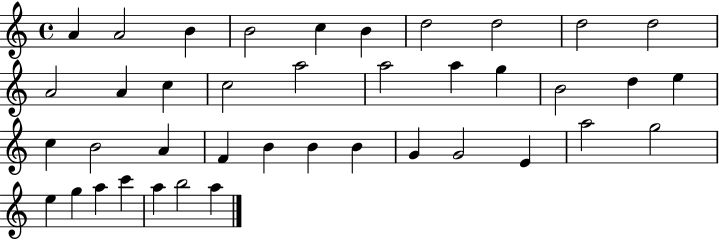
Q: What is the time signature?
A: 4/4